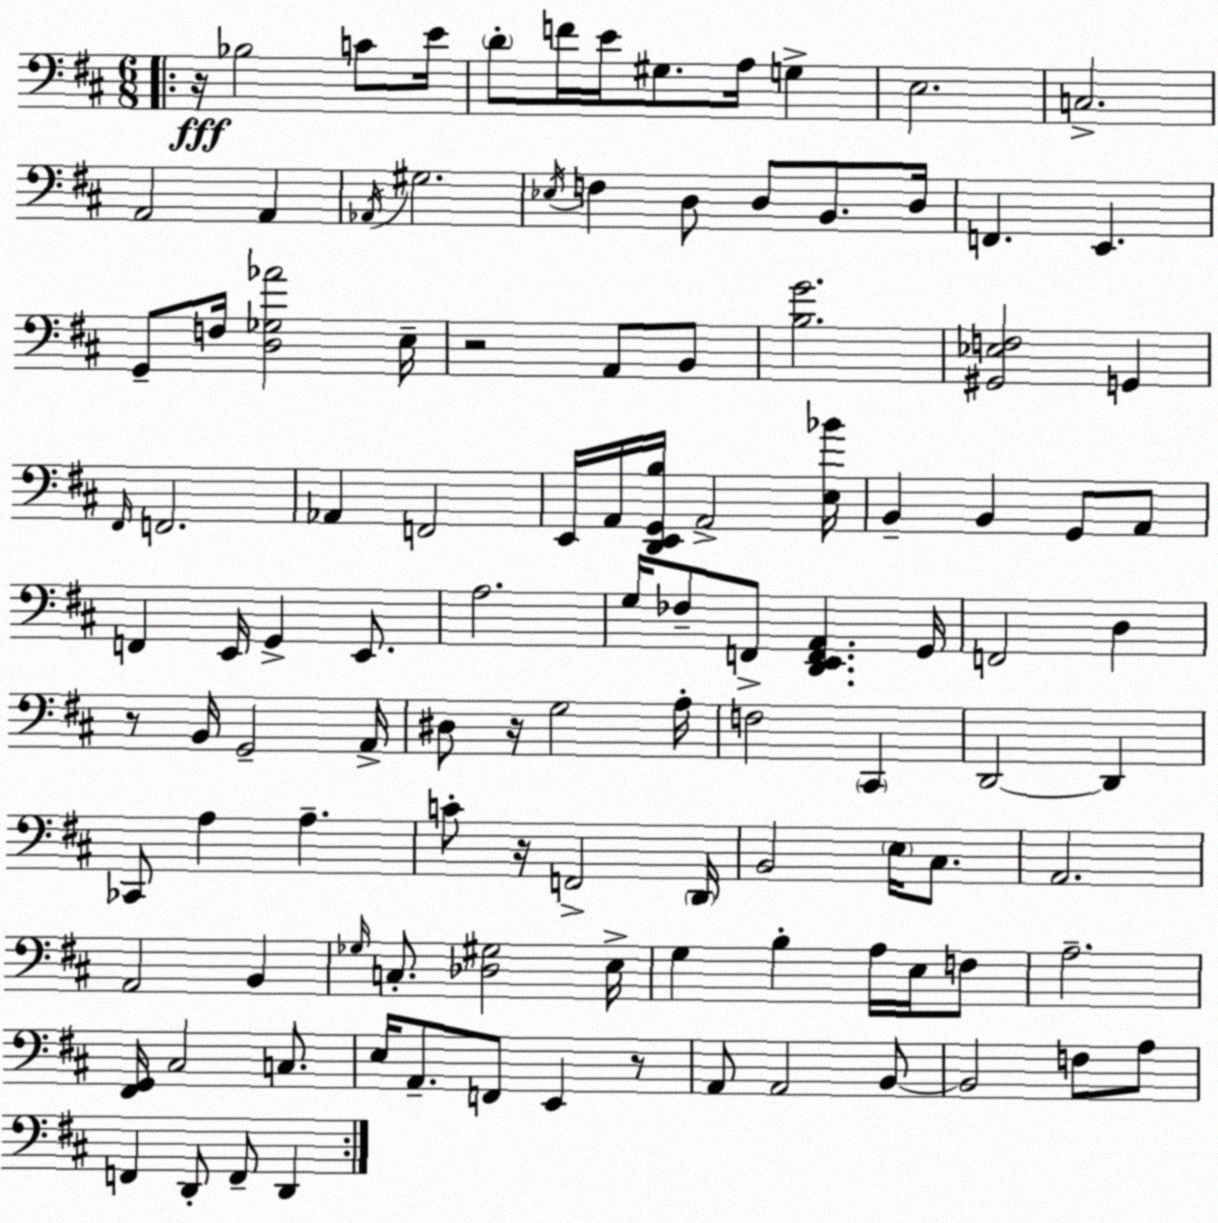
X:1
T:
M:6/8
L:1/8
K:D clef=bass
|: !fff!z/2 _B,4 =C E/2 | .D =F/2 E/2 ^G,3/2 A,/2 !accent!=G,2 | E,6 | !accent!=C,6 |
A,,4 A,,2 | {/_A,,/2} ^G,6 | {/_E,/2} =F,2 D, D, B,,3/2 D,/2 | =F,,3 E,,3 |
!tenuto!G,, =F,/2 [D,_G,_A]4 !tenuto!E,/2 | z4 A,, B,, | [B,G]6 | [^G,,_E,=F,]4 =G,,2 |
{F,,/2} =F,,6 | _A,,2 =F,,4 | E,,/2 A,,/2 [D,,E,,G,,B,]/2 !accent!A,,4 [E,_B]/2 | !tenuto!B,,2 B,,2 G,, A,, |
=F,,2 E,,/2 !accent!G,,2 E,,3/2 | A,6 | G,/2 !tenuto!_F, !accent!=F,, [D,,E,,=F,,A,,]3 G,,/2 | =F,,4 D,2 |
z B,,/2 !tenuto!G,,4 !accent!A,,/2 | ^D, z/2 G,4 .A,/2 | =F,4 C,,2 | D,,4- D,,2 |
_C,, A,2 !tenuto!A,3 | .=C z/2 !accent!=F,,4 D,,/2 | B,,4 E,/2 C,3/2 | A,,6 |
A,,4 B,,2 | {_G,/2} .=C,3/2 [_D,^G,]4 !accent!E,/2 | G,2 .B,2 A,/2 E,/2 =F, | !tenuto!A,6 |
[F,,G,,]/2 C,4 =C,3/2 | E,/2 !tenuto!A,,3/2 =F,, E,,2 z | A,, A,,4 B,,- | B,,4 =F, A, |
=F,,2 .D,, !tenuto!=F,, D,,2 :|